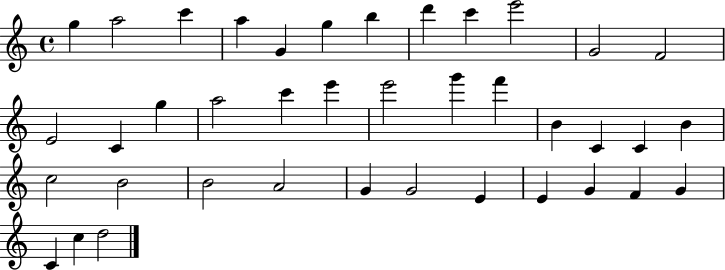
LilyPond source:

{
  \clef treble
  \time 4/4
  \defaultTimeSignature
  \key c \major
  g''4 a''2 c'''4 | a''4 g'4 g''4 b''4 | d'''4 c'''4 e'''2 | g'2 f'2 | \break e'2 c'4 g''4 | a''2 c'''4 e'''4 | e'''2 g'''4 f'''4 | b'4 c'4 c'4 b'4 | \break c''2 b'2 | b'2 a'2 | g'4 g'2 e'4 | e'4 g'4 f'4 g'4 | \break c'4 c''4 d''2 | \bar "|."
}